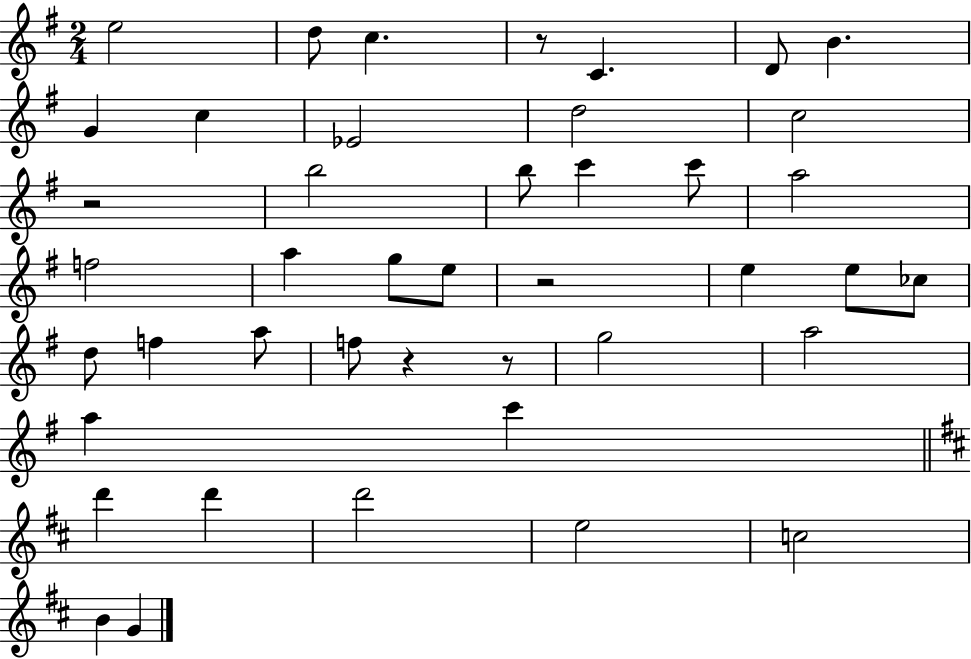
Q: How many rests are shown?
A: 5